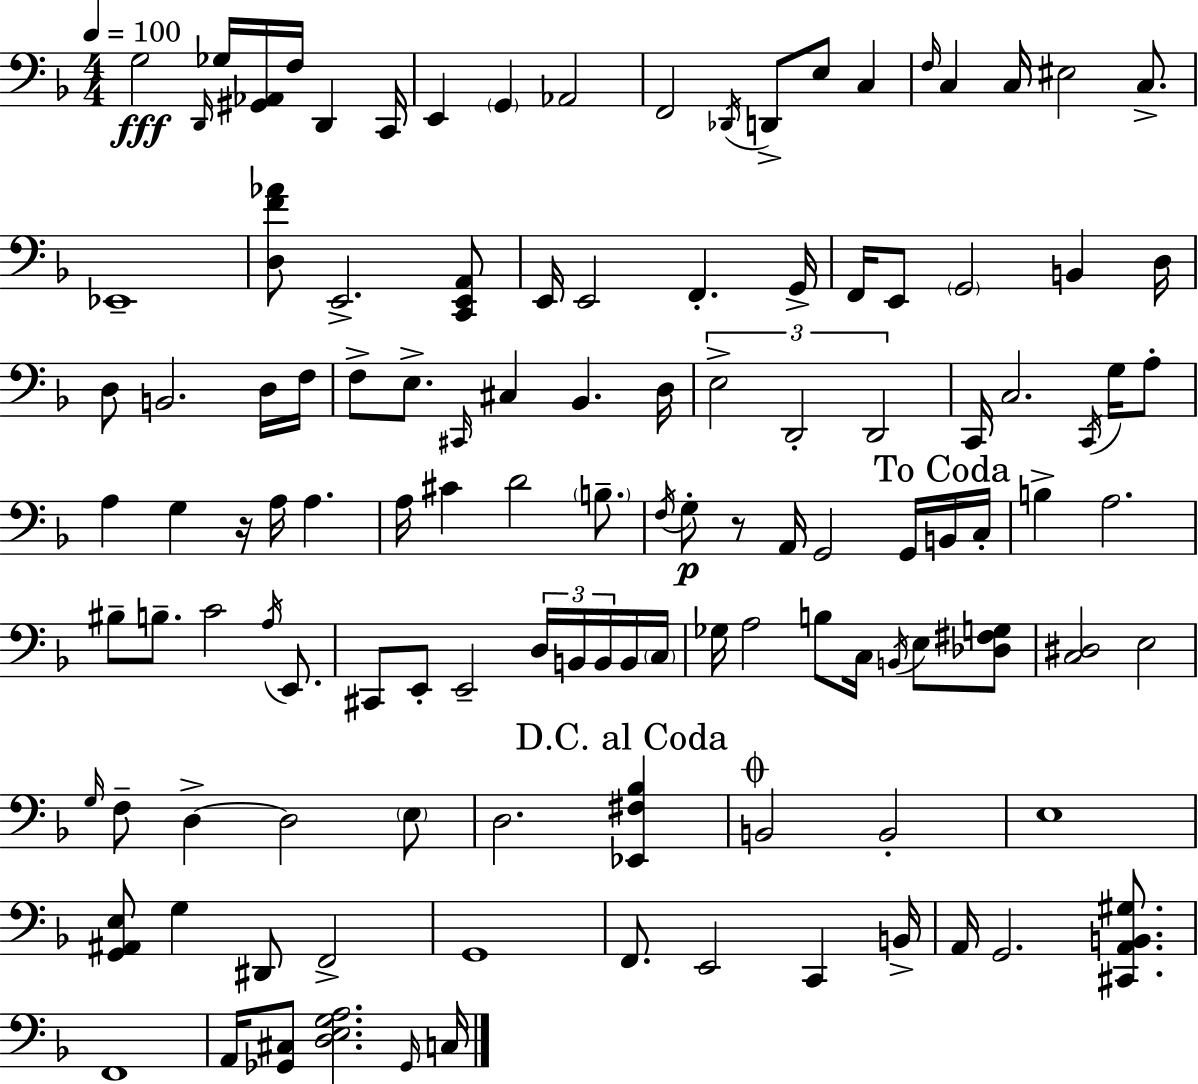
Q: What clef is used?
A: bass